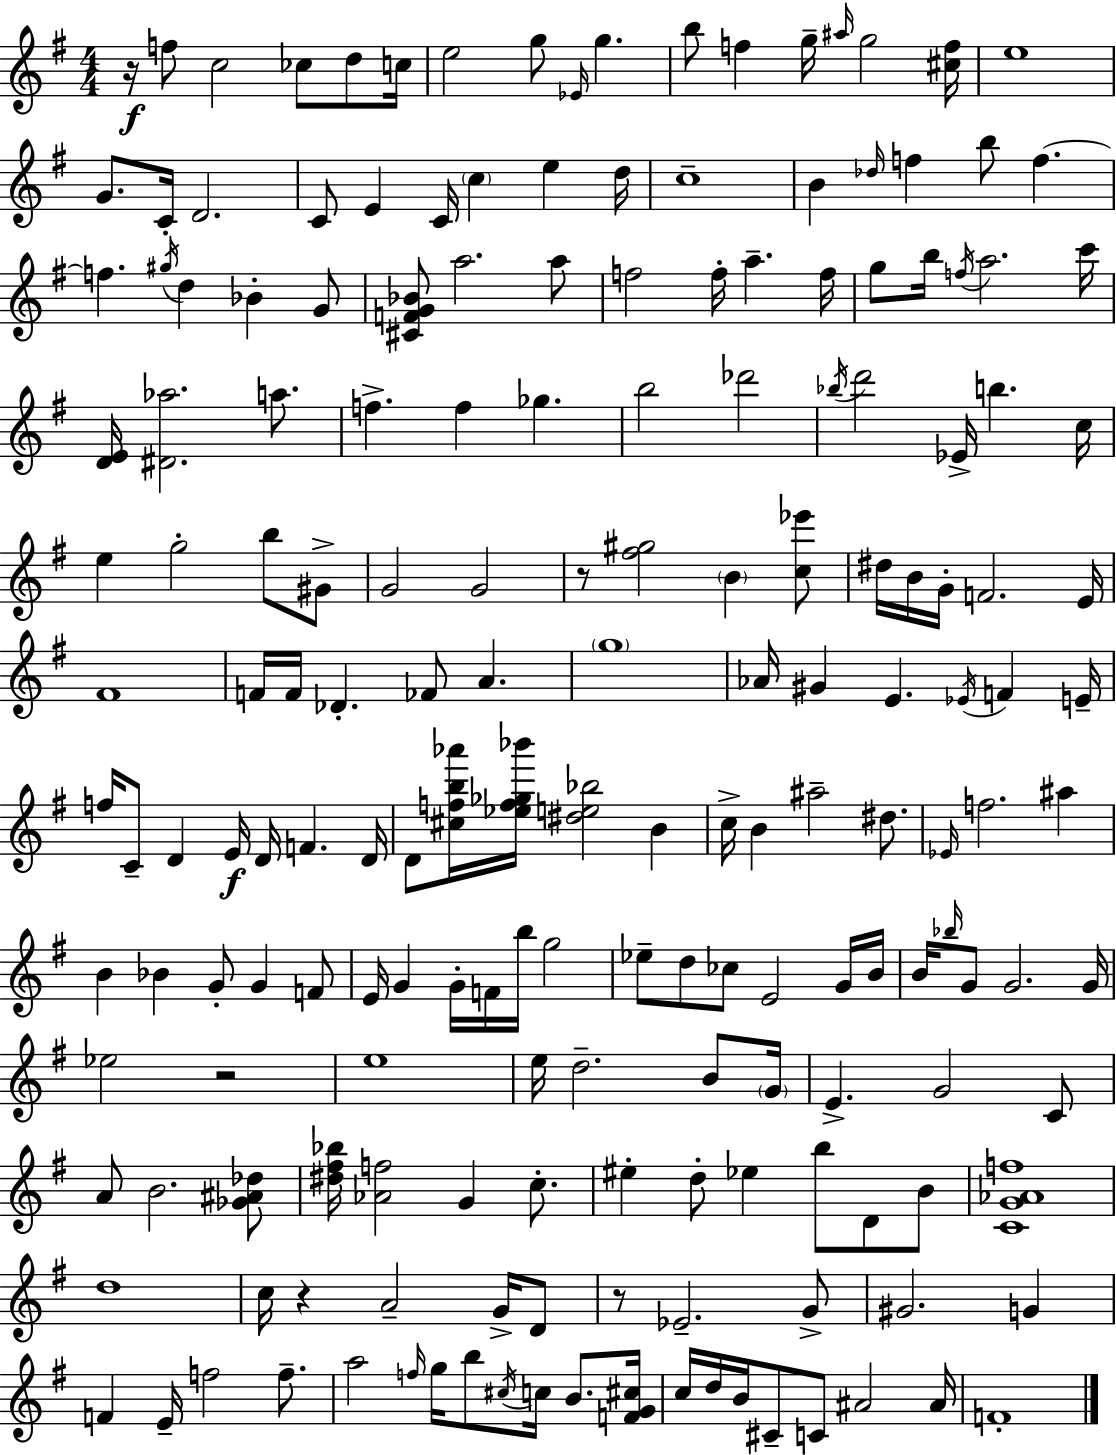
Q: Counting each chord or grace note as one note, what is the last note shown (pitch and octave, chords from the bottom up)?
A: F4